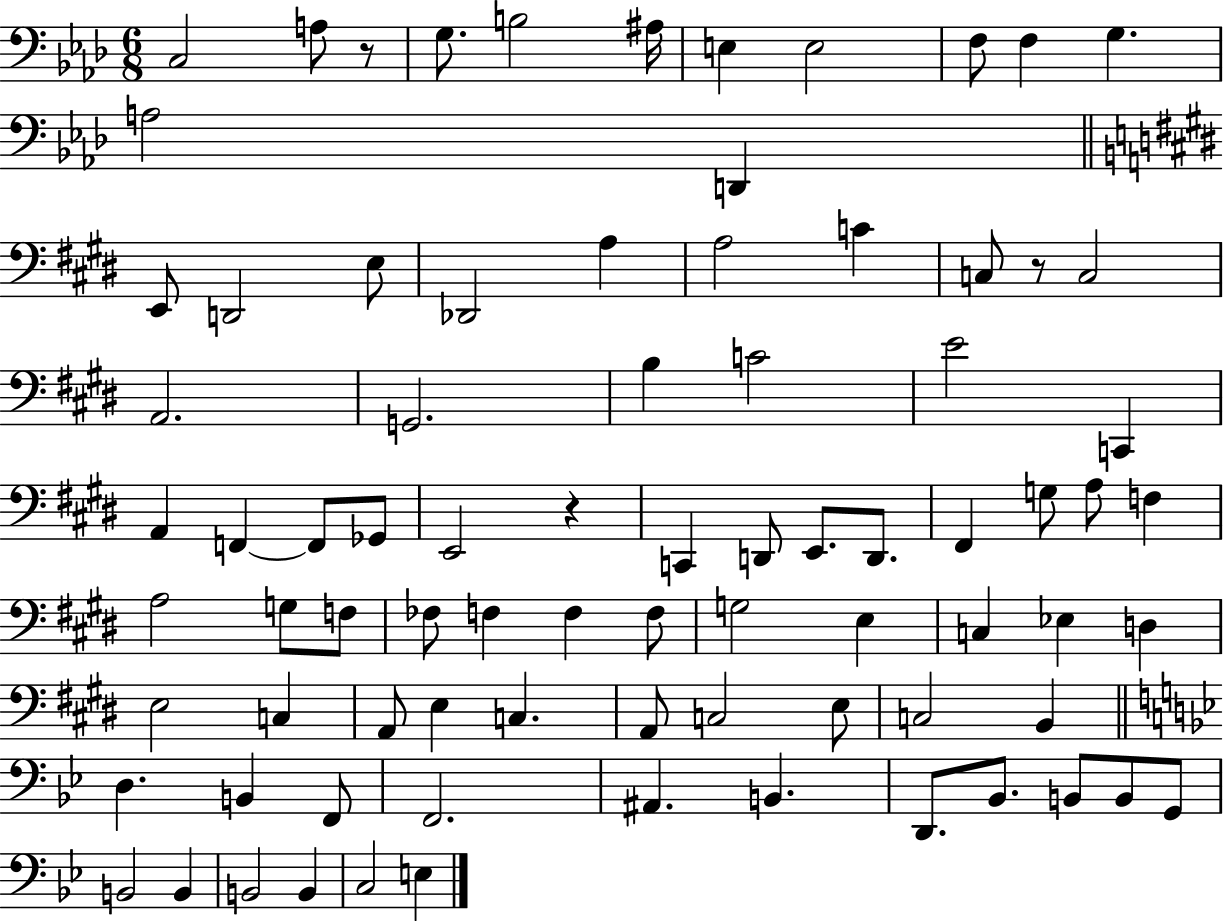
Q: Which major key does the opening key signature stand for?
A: Ab major